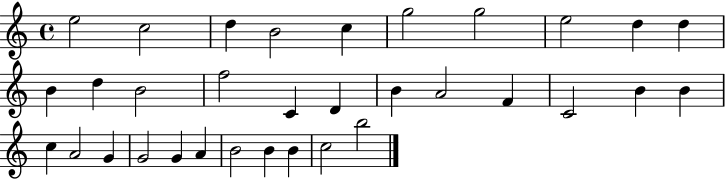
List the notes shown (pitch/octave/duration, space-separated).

E5/h C5/h D5/q B4/h C5/q G5/h G5/h E5/h D5/q D5/q B4/q D5/q B4/h F5/h C4/q D4/q B4/q A4/h F4/q C4/h B4/q B4/q C5/q A4/h G4/q G4/h G4/q A4/q B4/h B4/q B4/q C5/h B5/h